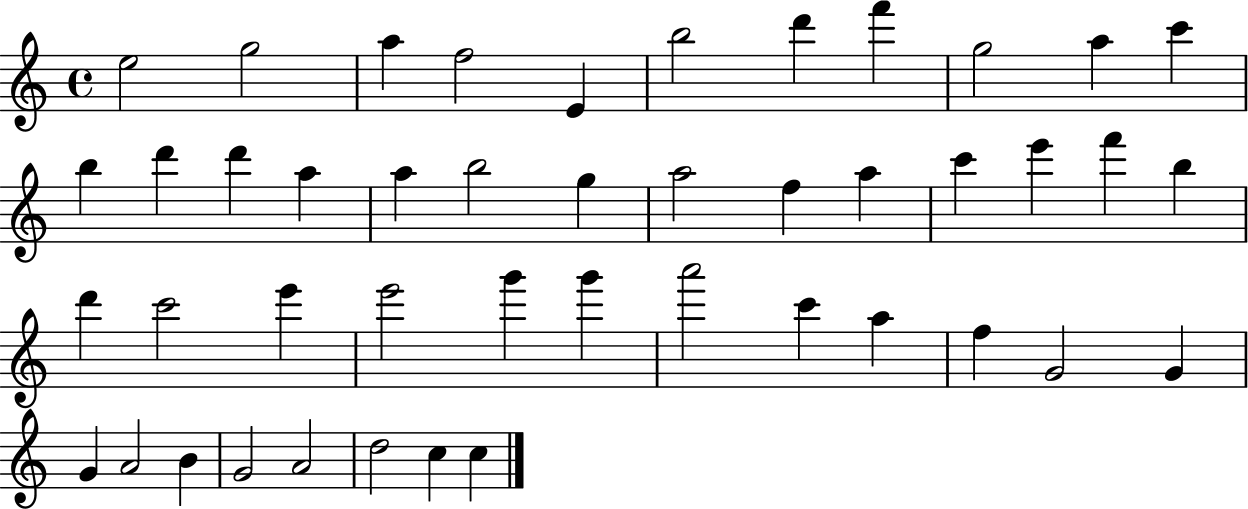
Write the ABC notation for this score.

X:1
T:
M:C
L:1/8
K:C
e4 g4 | a2 f4 E2 | b4 d'2 f'2 | g4 a2 c'2 |
b2 d'2 d'2 a2 | a2 b4 g2 | a4 f2 a2 | c'2 e'2 f'2 b2 |
d'2 c'4 e'2 | e'4 g'2 g'2 | a'4 c'2 a2 | f2 G4 G2 |
G2 A4 B2 | G4 A4 | d4 c2 c2 |]